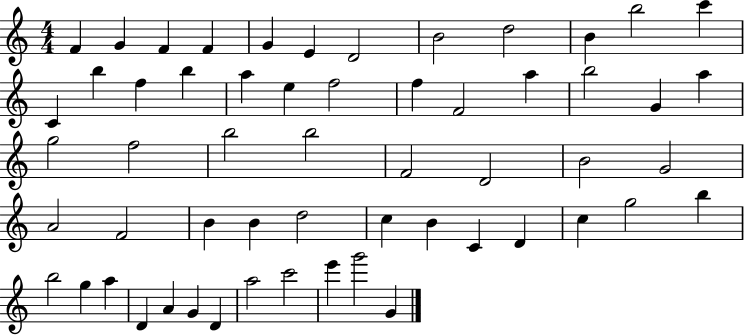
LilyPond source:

{
  \clef treble
  \numericTimeSignature
  \time 4/4
  \key c \major
  f'4 g'4 f'4 f'4 | g'4 e'4 d'2 | b'2 d''2 | b'4 b''2 c'''4 | \break c'4 b''4 f''4 b''4 | a''4 e''4 f''2 | f''4 f'2 a''4 | b''2 g'4 a''4 | \break g''2 f''2 | b''2 b''2 | f'2 d'2 | b'2 g'2 | \break a'2 f'2 | b'4 b'4 d''2 | c''4 b'4 c'4 d'4 | c''4 g''2 b''4 | \break b''2 g''4 a''4 | d'4 a'4 g'4 d'4 | a''2 c'''2 | e'''4 g'''2 g'4 | \break \bar "|."
}